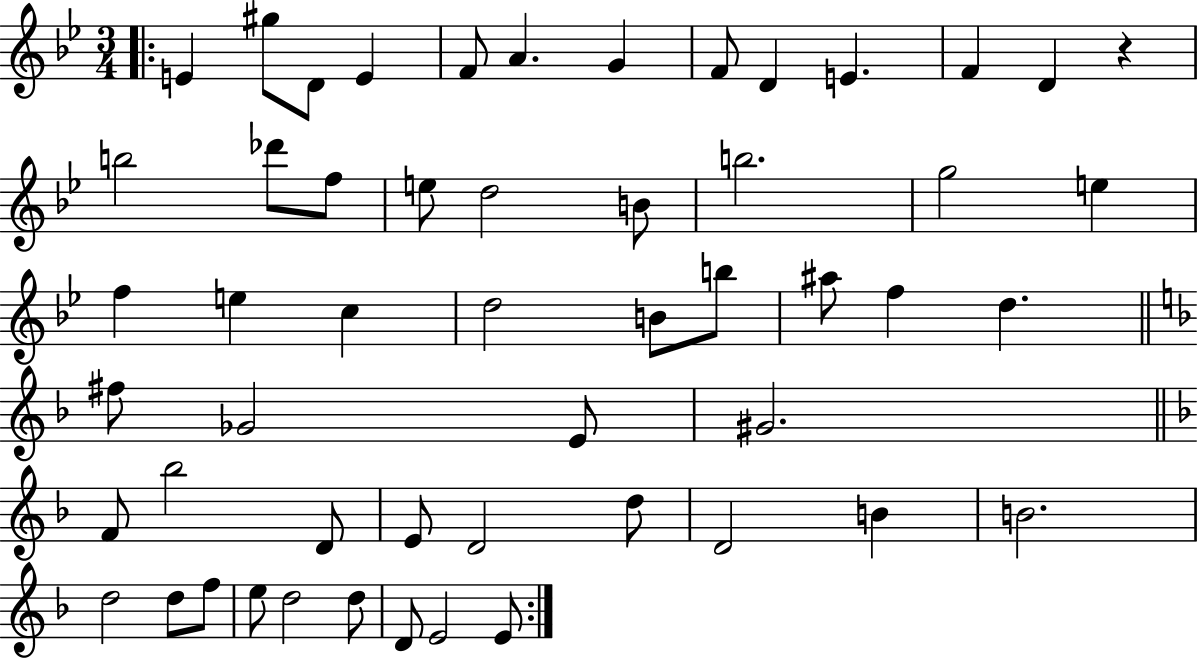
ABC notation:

X:1
T:
M:3/4
L:1/8
K:Bb
|: =E2 ^g D =E2 | F A3 G2 | F D2 =E3 | F2 D2 z2 |
=b4 _d' f | =e d4 =B | =b6 | g4 =e2 |
f2 =e2 c2 | d4 =B =b | ^a f2 d3 ||
K:F
^f _G4 E | ^G6 ||
K:F
F b4 D | E D4 d | D4 =B2 | =B6 |
d4 d f | e d4 d | D E4 E :|